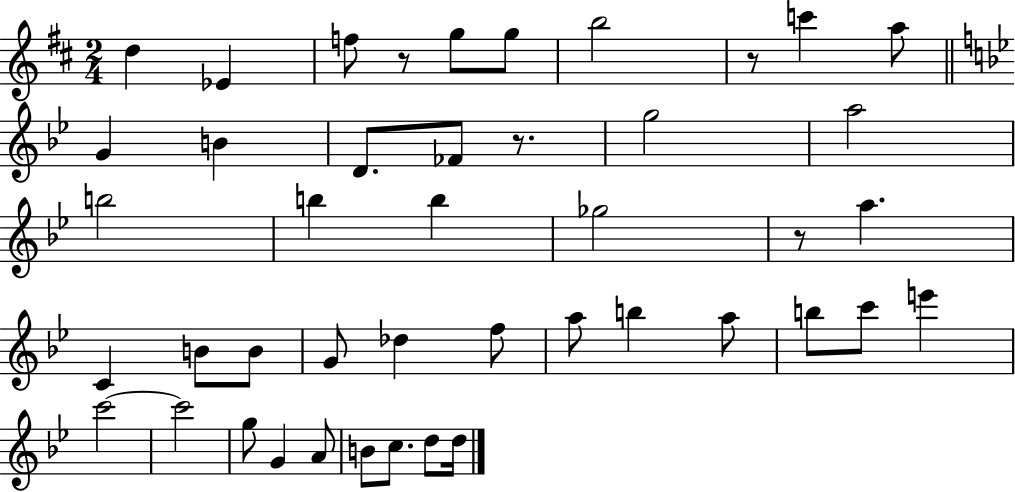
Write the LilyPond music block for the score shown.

{
  \clef treble
  \numericTimeSignature
  \time 2/4
  \key d \major
  d''4 ees'4 | f''8 r8 g''8 g''8 | b''2 | r8 c'''4 a''8 | \break \bar "||" \break \key bes \major g'4 b'4 | d'8. fes'8 r8. | g''2 | a''2 | \break b''2 | b''4 b''4 | ges''2 | r8 a''4. | \break c'4 b'8 b'8 | g'8 des''4 f''8 | a''8 b''4 a''8 | b''8 c'''8 e'''4 | \break c'''2~ | c'''2 | g''8 g'4 a'8 | b'8 c''8. d''8 d''16 | \break \bar "|."
}